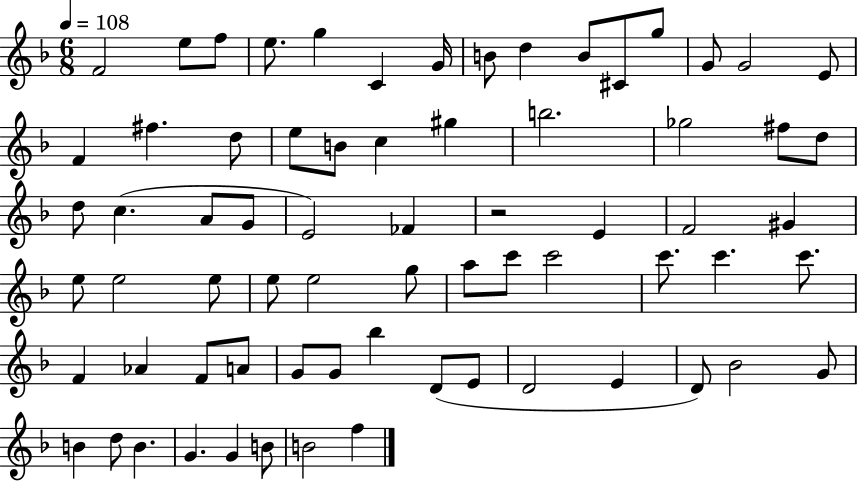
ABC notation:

X:1
T:
M:6/8
L:1/8
Q:1/4=108
K:F
F4 e f | e3/2 g2 C2 G/2 | =B d2 =B ^C g | G G4 E |
F2 ^f3 d | e =B c2 ^g2 | =b6 | _g4 ^f d |
d (c3 A G | E4) _F2 | z4 E2 | F4 ^G2 |
e e4 e | e e4 g | a c' c'4 | c'3/2 c'3 c'3/2 |
F2 _A2 F =A | G G b2 (D E | D4 E2 | D) B4 G |
=B2 d =B3 | G3 G2 =B | =B4 f2 |]